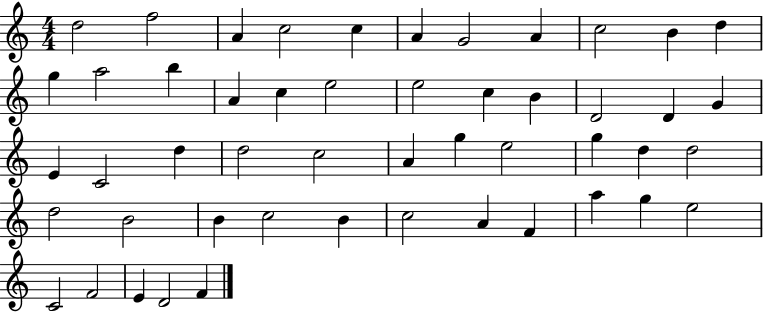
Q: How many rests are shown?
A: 0